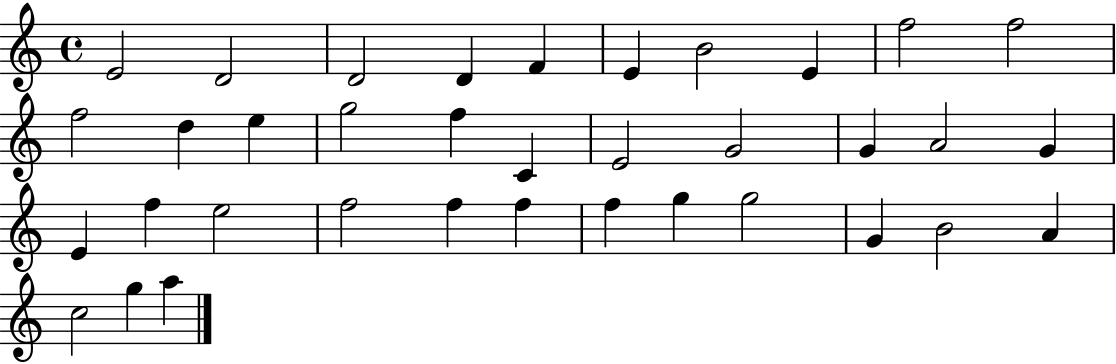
X:1
T:
M:C
L:1/8
K:C
E4 D4 | D4 D2 F2 | E2 B4 E2 | f4 f4 |
f4 d2 e2 | g4 f2 C2 | E4 G4 | G2 A4 G2 |
E2 f2 e4 | f4 f2 f2 | f2 g2 g4 | G2 B4 A2 |
c4 g2 a2 |]